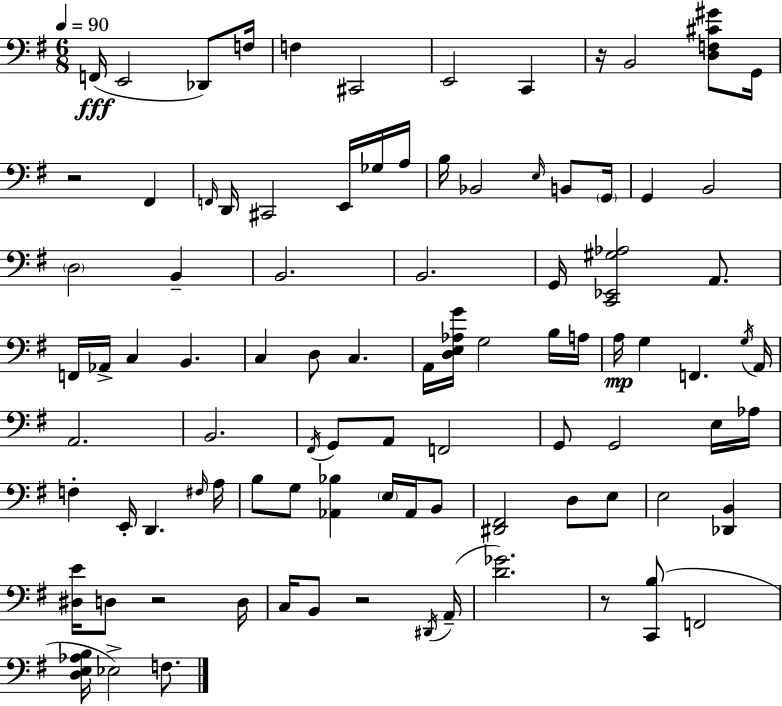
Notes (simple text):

F2/s E2/h Db2/e F3/s F3/q C#2/h E2/h C2/q R/s B2/h [D3,F3,C#4,G#4]/e G2/s R/h F#2/q {F2/s} D2/s C#2/h E2/s Gb3/s A3/s B3/s Bb2/h {E3/s} B2/e G2/s G2/q B2/h D3/h B2/q B2/h. B2/h. G2/s [C2,Eb2,G#3,Ab3]/h A2/e. F2/s Ab2/s C3/q B2/q. C3/q D3/e C3/q. A2/s [D3,E3,Ab3,G4]/s G3/h B3/s A3/s A3/s G3/q F2/q. {G3/s} A2/s A2/h. B2/h. {F#2/s} G2/e A2/e F2/h G2/e G2/h E3/s Ab3/s F3/q E2/s D2/q. {F#3/s} A3/s B3/e G3/e [Ab2,Bb3]/q E3/s Ab2/s B2/e [D#2,F#2]/h D3/e E3/e E3/h [Db2,B2]/q [D#3,E4]/s D3/e R/h D3/s C3/s B2/e R/h {D#2/s} A2/s [D4,Gb4]/h. R/e [C2,B3]/e F2/h [D3,E3,Ab3,B3]/s Eb3/h F3/e.